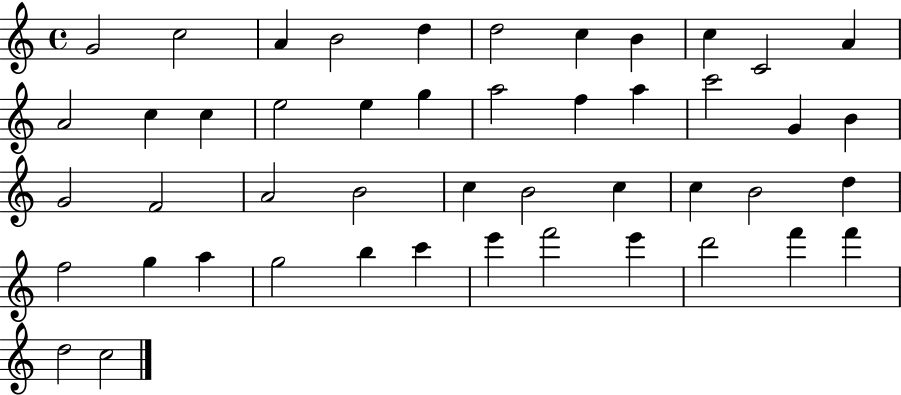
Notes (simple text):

G4/h C5/h A4/q B4/h D5/q D5/h C5/q B4/q C5/q C4/h A4/q A4/h C5/q C5/q E5/h E5/q G5/q A5/h F5/q A5/q C6/h G4/q B4/q G4/h F4/h A4/h B4/h C5/q B4/h C5/q C5/q B4/h D5/q F5/h G5/q A5/q G5/h B5/q C6/q E6/q F6/h E6/q D6/h F6/q F6/q D5/h C5/h